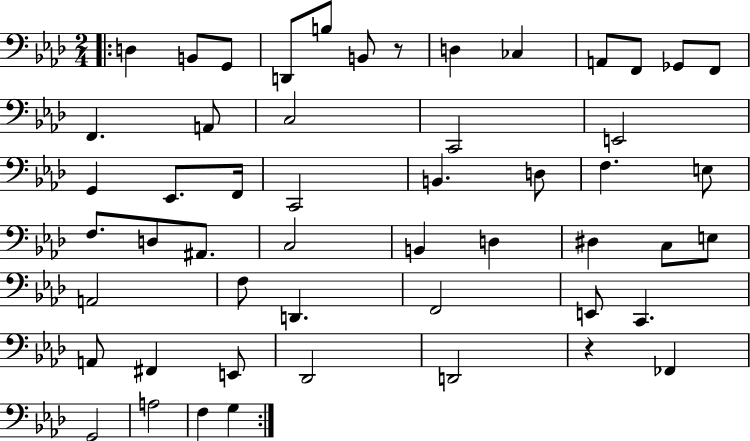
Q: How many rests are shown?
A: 2